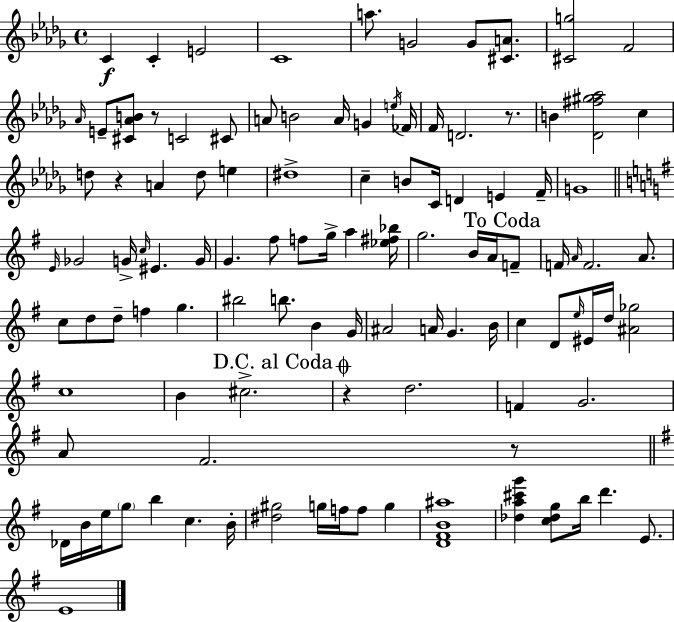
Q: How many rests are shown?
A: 5